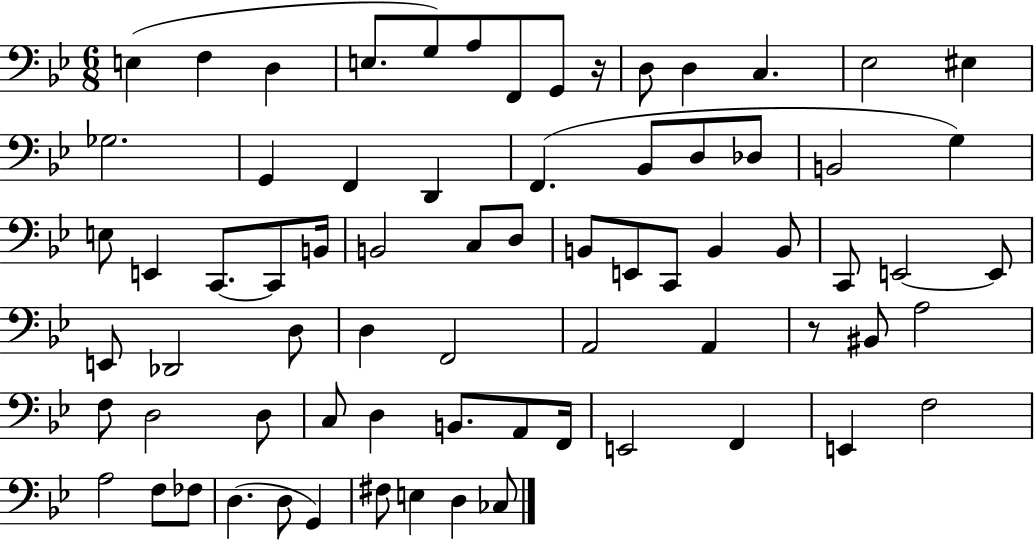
{
  \clef bass
  \numericTimeSignature
  \time 6/8
  \key bes \major
  e4( f4 d4 | e8. g8) a8 f,8 g,8 r16 | d8 d4 c4. | ees2 eis4 | \break ges2. | g,4 f,4 d,4 | f,4.( bes,8 d8 des8 | b,2 g4) | \break e8 e,4 c,8.~ c,8 b,16 | b,2 c8 d8 | b,8 e,8 c,8 b,4 b,8 | c,8 e,2~ e,8 | \break e,8 des,2 d8 | d4 f,2 | a,2 a,4 | r8 bis,8 a2 | \break f8 d2 d8 | c8 d4 b,8. a,8 f,16 | e,2 f,4 | e,4 f2 | \break a2 f8 fes8 | d4.( d8 g,4) | fis8 e4 d4 ces8 | \bar "|."
}